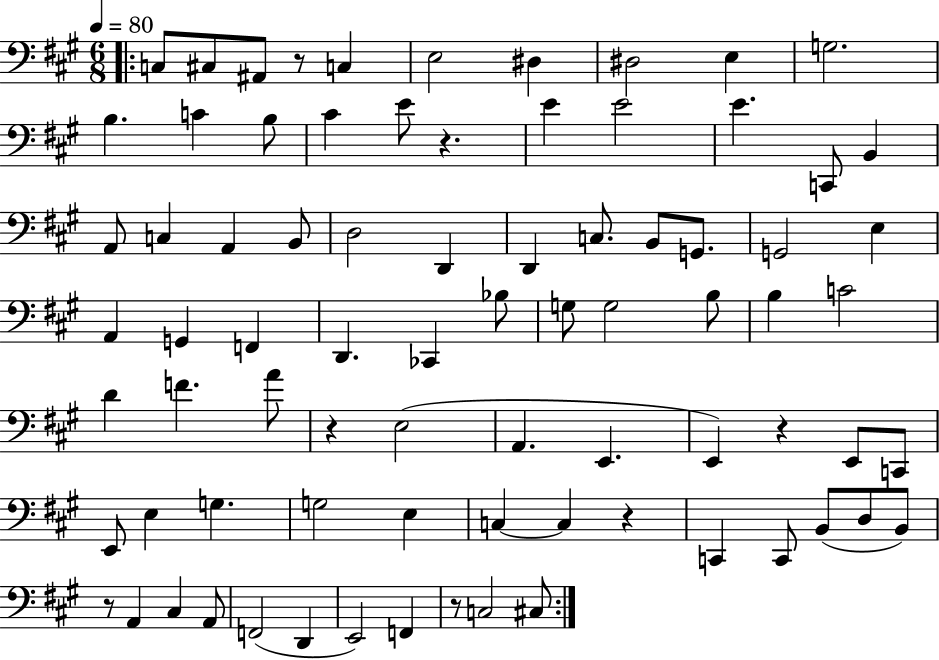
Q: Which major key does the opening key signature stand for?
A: A major